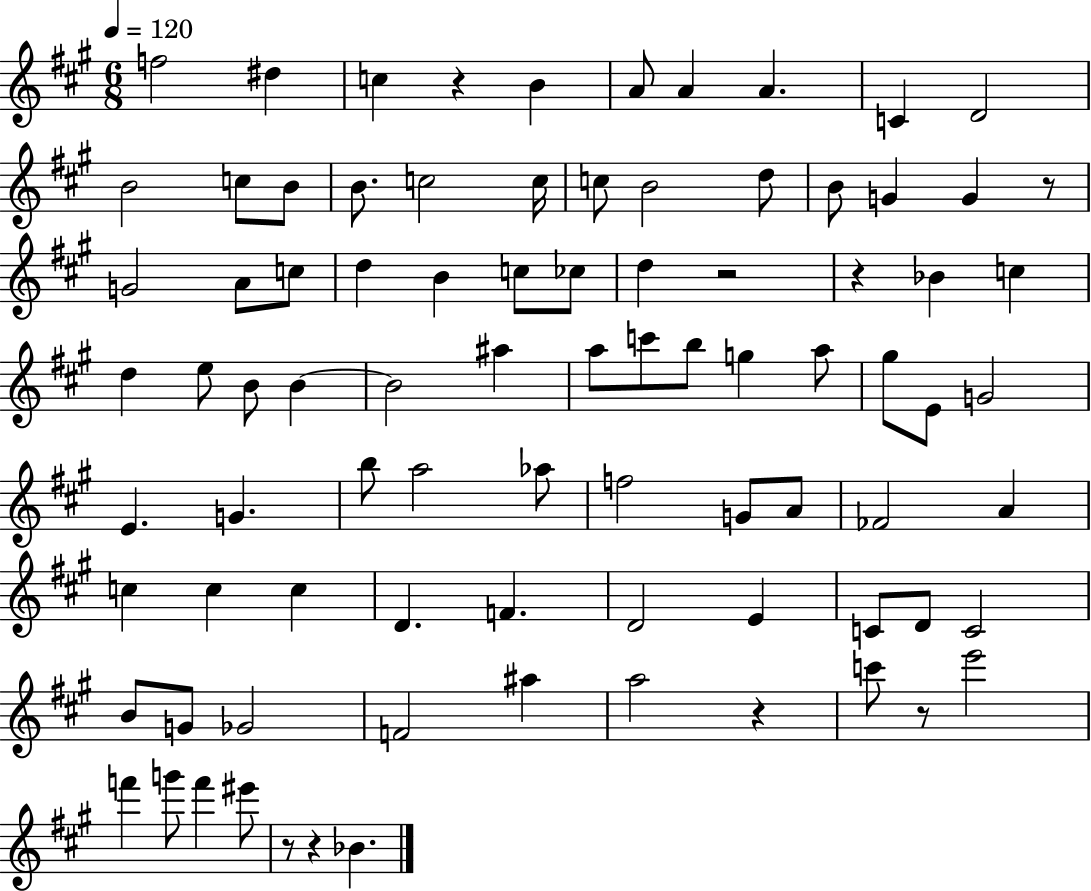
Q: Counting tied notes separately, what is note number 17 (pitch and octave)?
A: B4